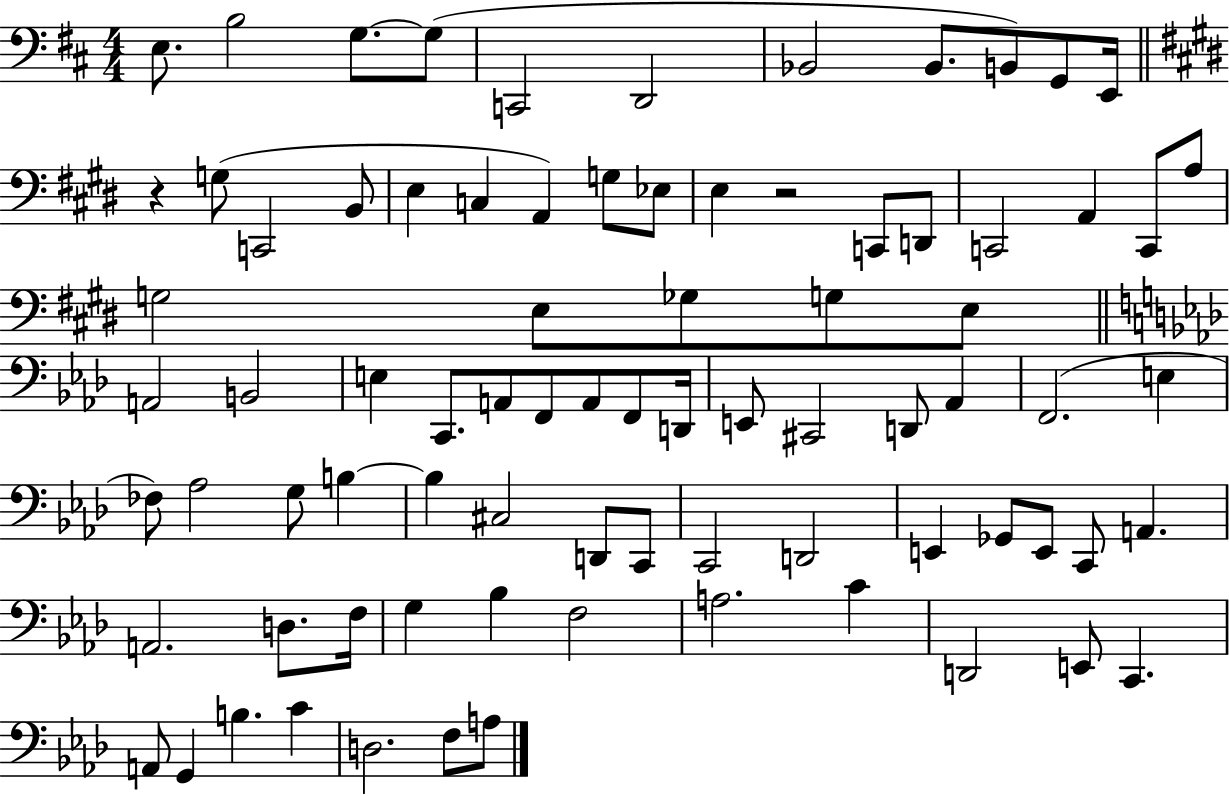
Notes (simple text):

E3/e. B3/h G3/e. G3/e C2/h D2/h Bb2/h Bb2/e. B2/e G2/e E2/s R/q G3/e C2/h B2/e E3/q C3/q A2/q G3/e Eb3/e E3/q R/h C2/e D2/e C2/h A2/q C2/e A3/e G3/h E3/e Gb3/e G3/e E3/e A2/h B2/h E3/q C2/e. A2/e F2/e A2/e F2/e D2/s E2/e C#2/h D2/e Ab2/q F2/h. E3/q Fb3/e Ab3/h G3/e B3/q B3/q C#3/h D2/e C2/e C2/h D2/h E2/q Gb2/e E2/e C2/e A2/q. A2/h. D3/e. F3/s G3/q Bb3/q F3/h A3/h. C4/q D2/h E2/e C2/q. A2/e G2/q B3/q. C4/q D3/h. F3/e A3/e